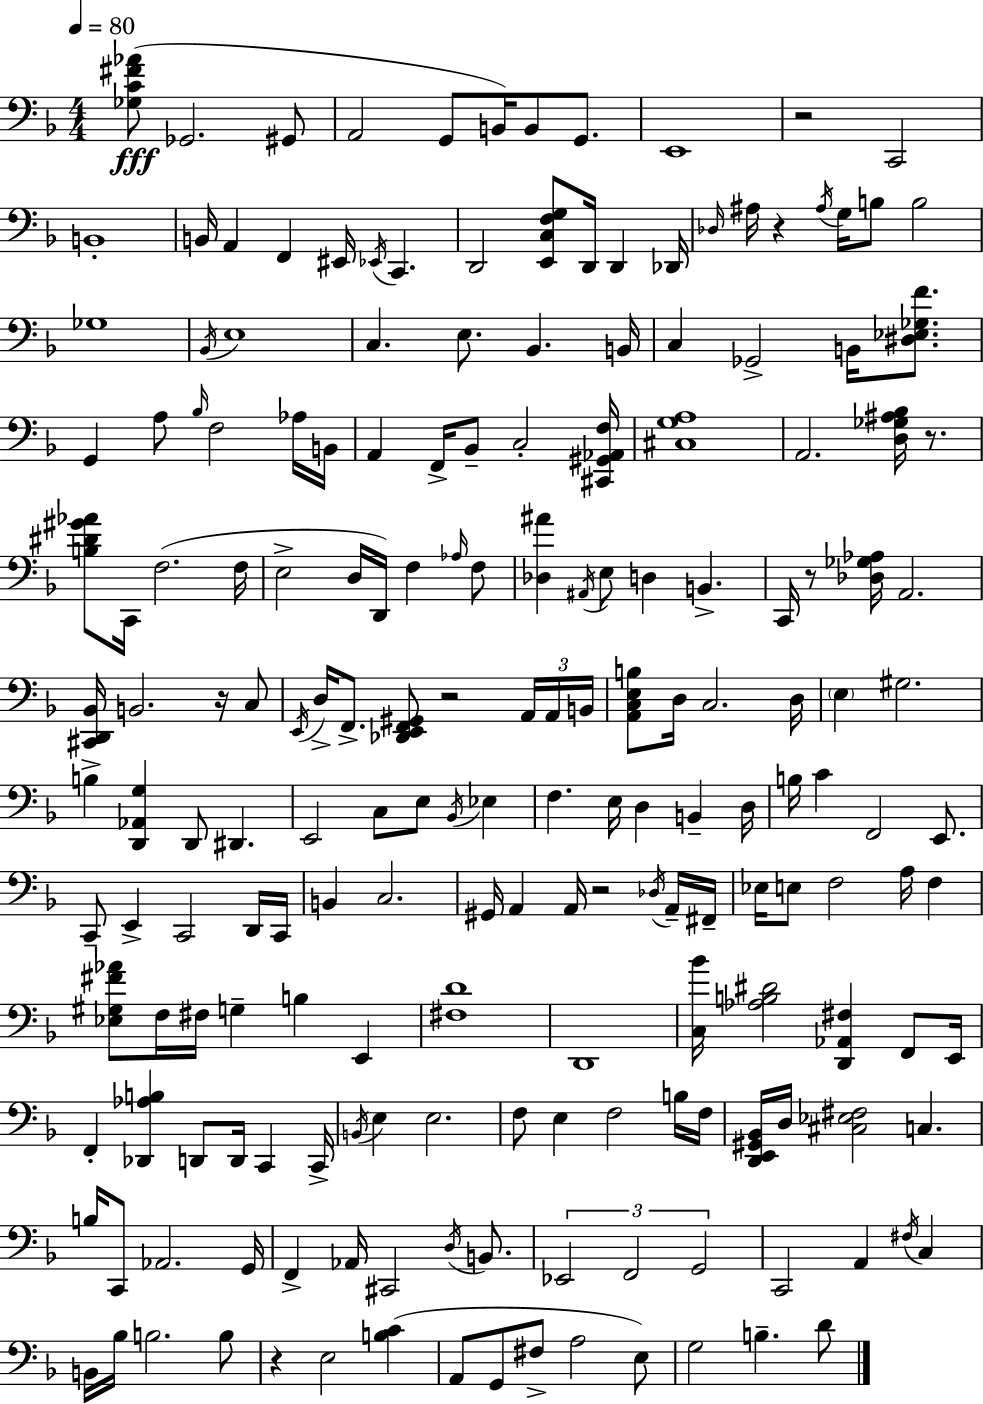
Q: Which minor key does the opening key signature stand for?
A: D minor